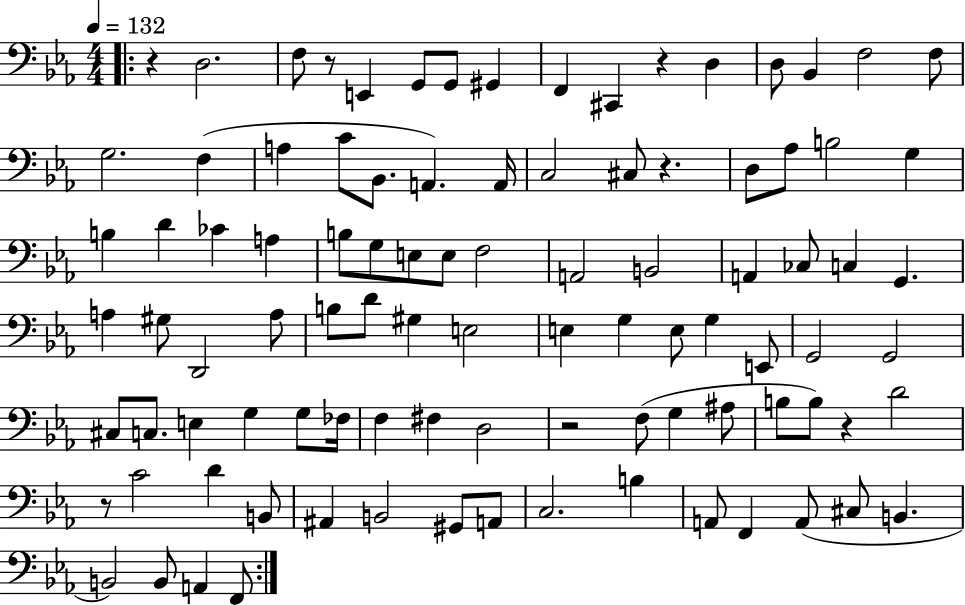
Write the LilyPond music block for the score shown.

{
  \clef bass
  \numericTimeSignature
  \time 4/4
  \key ees \major
  \tempo 4 = 132
  \repeat volta 2 { \bar ".|:" r4 d2. | f8 r8 e,4 g,8 g,8 gis,4 | f,4 cis,4 r4 d4 | d8 bes,4 f2 f8 | \break g2. f4( | a4 c'8 bes,8. a,4.) a,16 | c2 cis8 r4. | d8 aes8 b2 g4 | \break b4 d'4 ces'4 a4 | b8 g8 e8 e8 f2 | a,2 b,2 | a,4 ces8 c4 g,4. | \break a4 gis8 d,2 a8 | b8 d'8 gis4 e2 | e4 g4 e8 g4 e,8 | g,2 g,2 | \break cis8 c8. e4 g4 g8 fes16 | f4 fis4 d2 | r2 f8( g4 ais8 | b8 b8) r4 d'2 | \break r8 c'2 d'4 b,8 | ais,4 b,2 gis,8 a,8 | c2. b4 | a,8 f,4 a,8( cis8 b,4. | \break b,2) b,8 a,4 f,8 | }
}